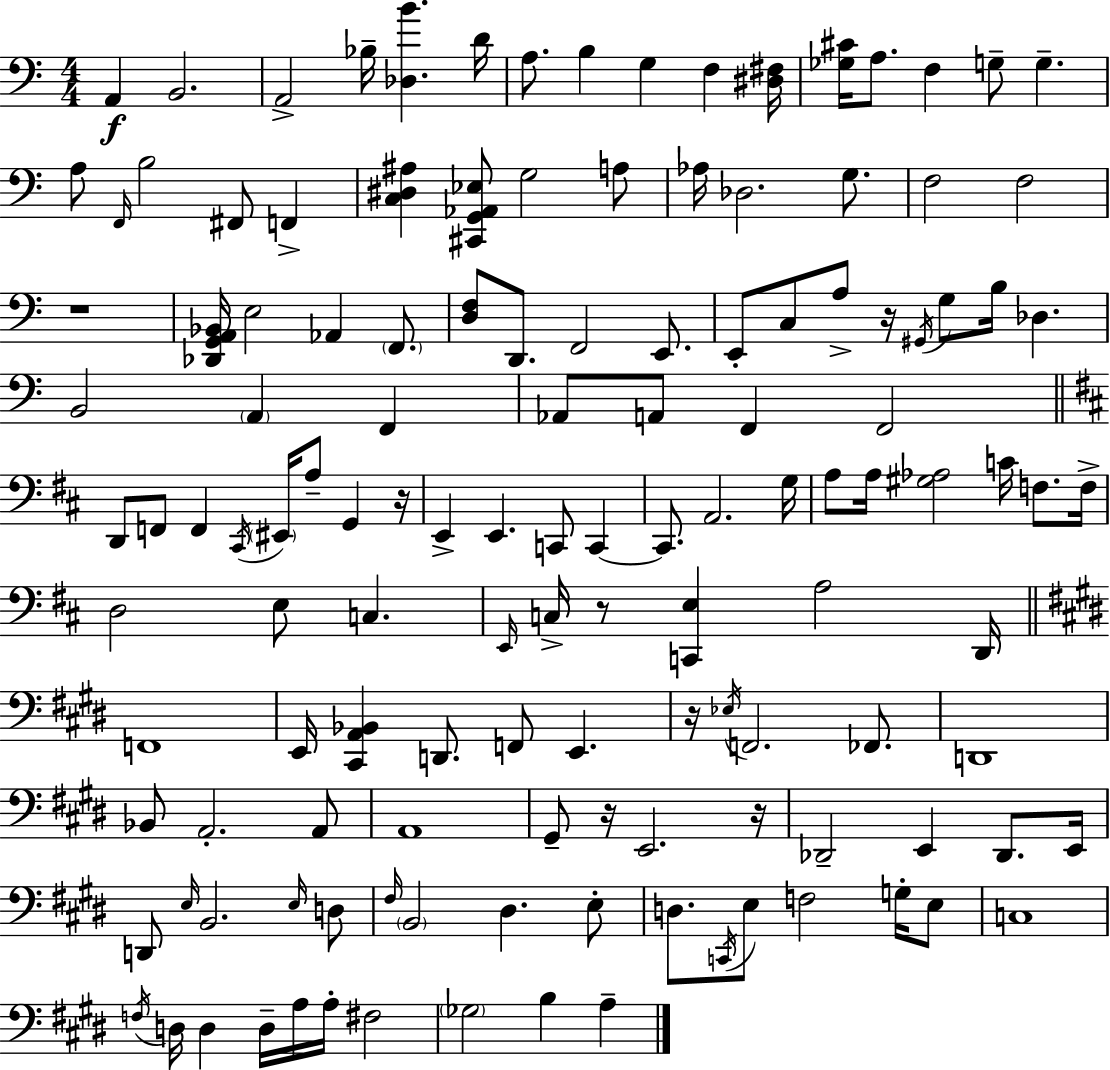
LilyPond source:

{
  \clef bass
  \numericTimeSignature
  \time 4/4
  \key c \major
  a,4\f b,2. | a,2-> bes16-- <des b'>4. d'16 | a8. b4 g4 f4 <dis fis>16 | <ges cis'>16 a8. f4 g8-- g4.-- | \break a8 \grace { f,16 } b2 fis,8 f,4-> | <c dis ais>4 <cis, g, aes, ees>8 g2 a8 | aes16 des2. g8. | f2 f2 | \break r1 | <des, g, a, bes,>16 e2 aes,4 \parenthesize f,8. | <d f>8 d,8. f,2 e,8. | e,8-. c8 a8-> r16 \acciaccatura { gis,16 } g8 b16 des4. | \break b,2 \parenthesize a,4 f,4 | aes,8 a,8 f,4 f,2 | \bar "||" \break \key b \minor d,8 f,8 f,4 \acciaccatura { cis,16 } \parenthesize eis,16 a8-- g,4 r16 | e,4-> e,4. c,8 c,4~ | c,8. a,2. g16 | a8 a16 <gis aes>2 c'16 f8. f16-> | \break d2 e8 c4. | \grace { e,16 } c16-> r8 <c, e>4 a2 d,16 | \bar "||" \break \key e \major f,1 | e,16 <cis, a, bes,>4 d,8. f,8 e,4. | r16 \acciaccatura { ees16 } f,2. fes,8. | d,1 | \break bes,8 a,2.-. a,8 | a,1 | gis,8-- r16 e,2. r16 | des,2-- e,4 des,8. e,16 | \break d,8 \grace { e16 } b,2. \grace { e16 } d8 | \grace { fis16 } \parenthesize b,2 dis4. e8-. | d8. \acciaccatura { c,16 } e8 f2 g16-. e8 | c1 | \break \acciaccatura { f16 } d16 d4 d16-- a16 a16-. fis2 | \parenthesize ges2 b4 a4-- | \bar "|."
}